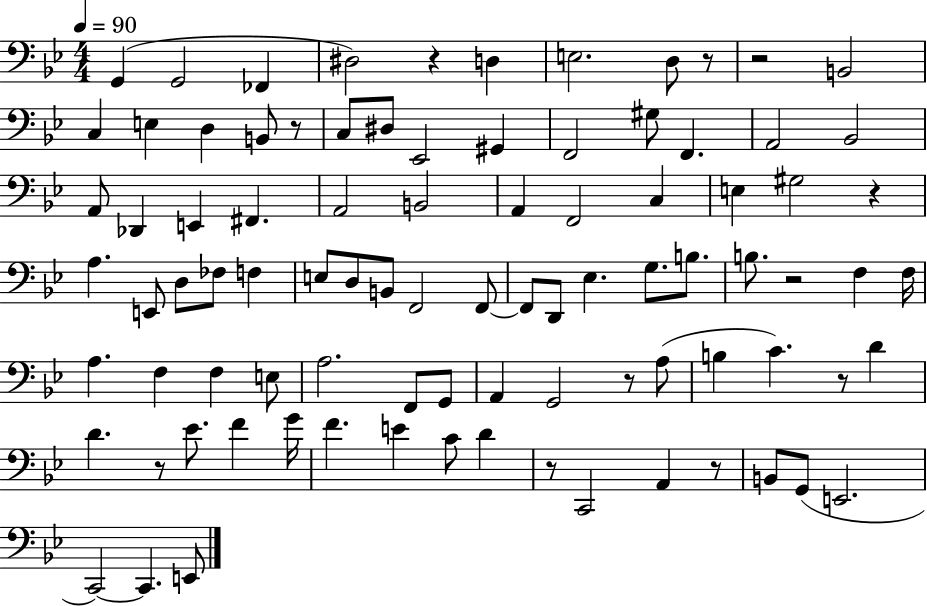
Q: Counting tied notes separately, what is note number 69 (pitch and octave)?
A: E4